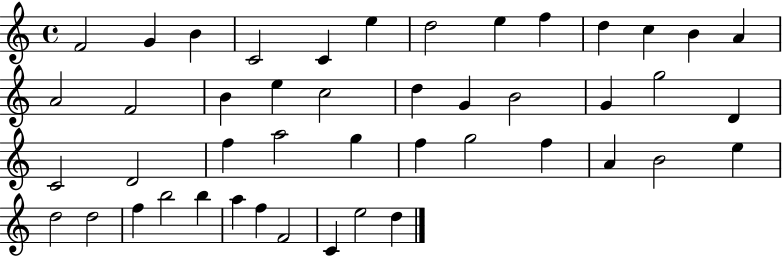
X:1
T:
M:C
L:1/8
K:C
F4 G2 B2 | C4 C2 e2 | d4 e2 f2 | d2 c2 B2 A2 |
A4 F4 | B2 e2 c4 | d2 G2 B4 | G2 g4 D2 |
C4 D4 | f2 a4 g2 | f2 g4 f2 | A2 B4 e2 |
d4 d4 | f2 b4 b2 | a2 f2 F4 | C2 e4 d2 |]